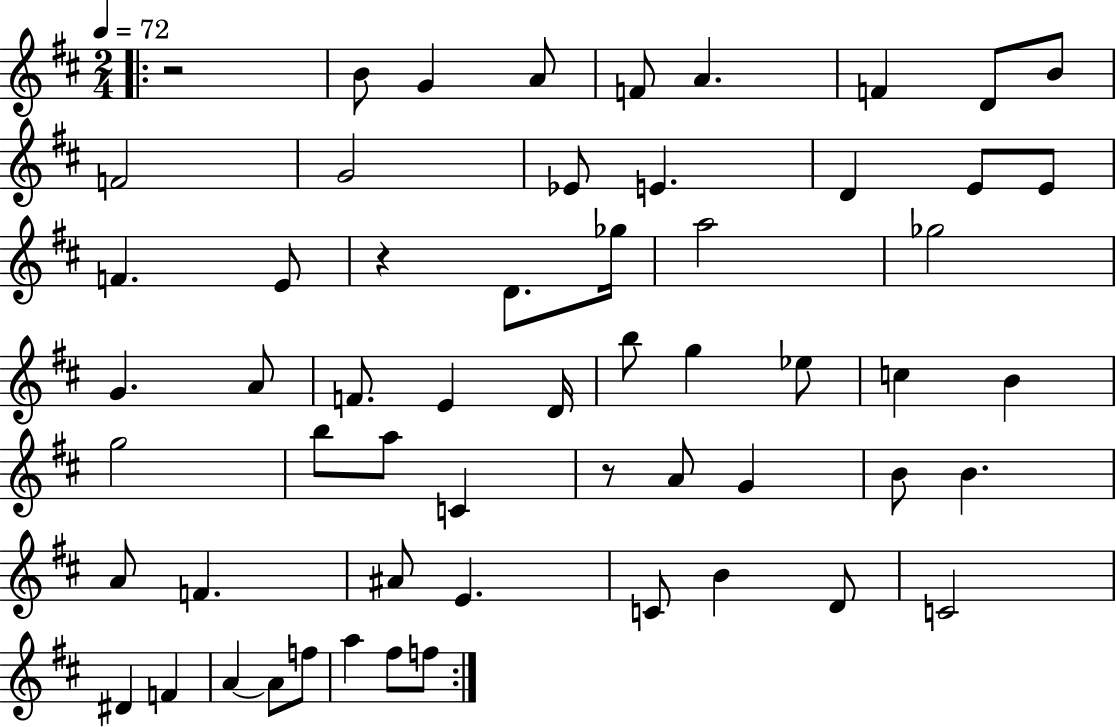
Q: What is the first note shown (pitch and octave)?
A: B4